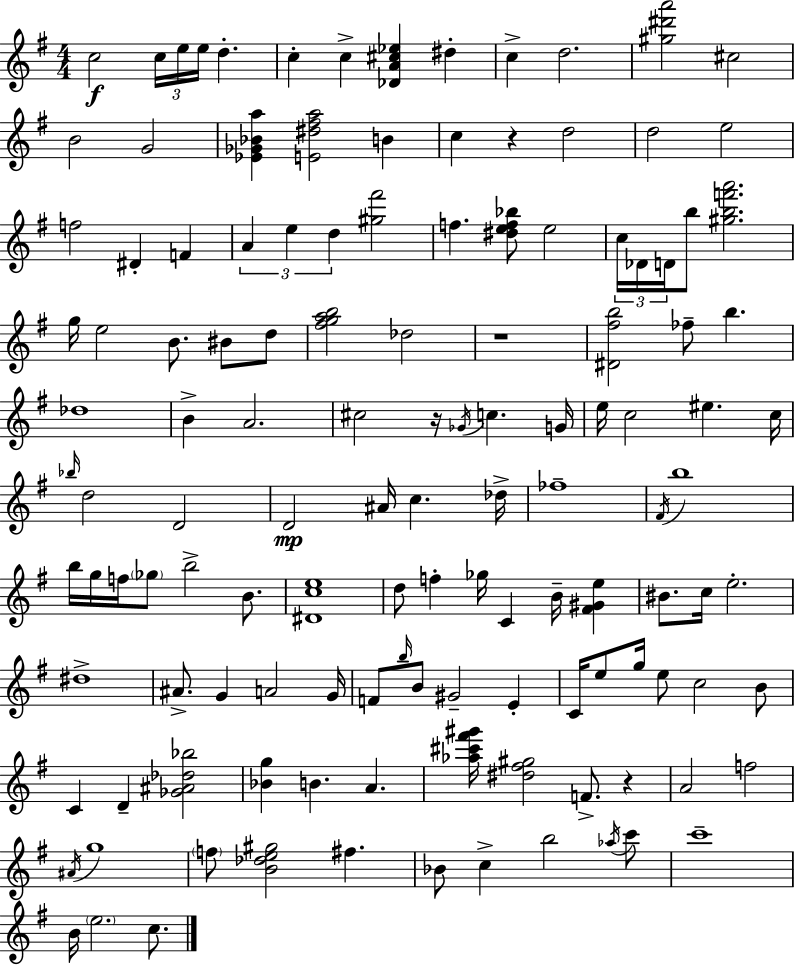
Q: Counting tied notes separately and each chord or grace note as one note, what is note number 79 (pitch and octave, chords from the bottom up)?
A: C4